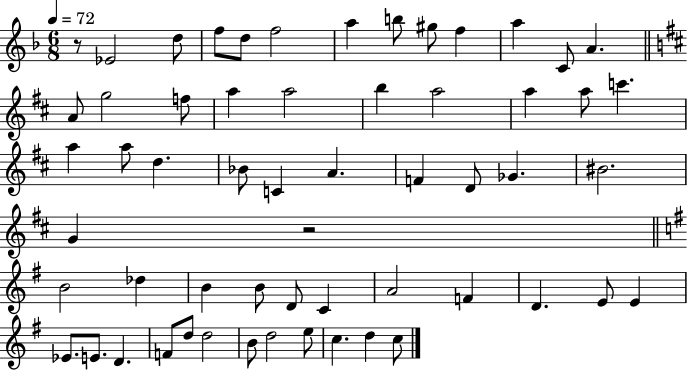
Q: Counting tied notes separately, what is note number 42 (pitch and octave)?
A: D4